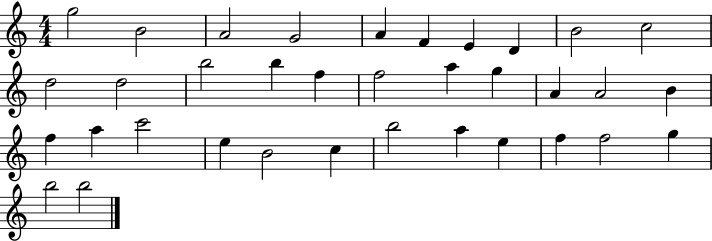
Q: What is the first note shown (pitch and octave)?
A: G5